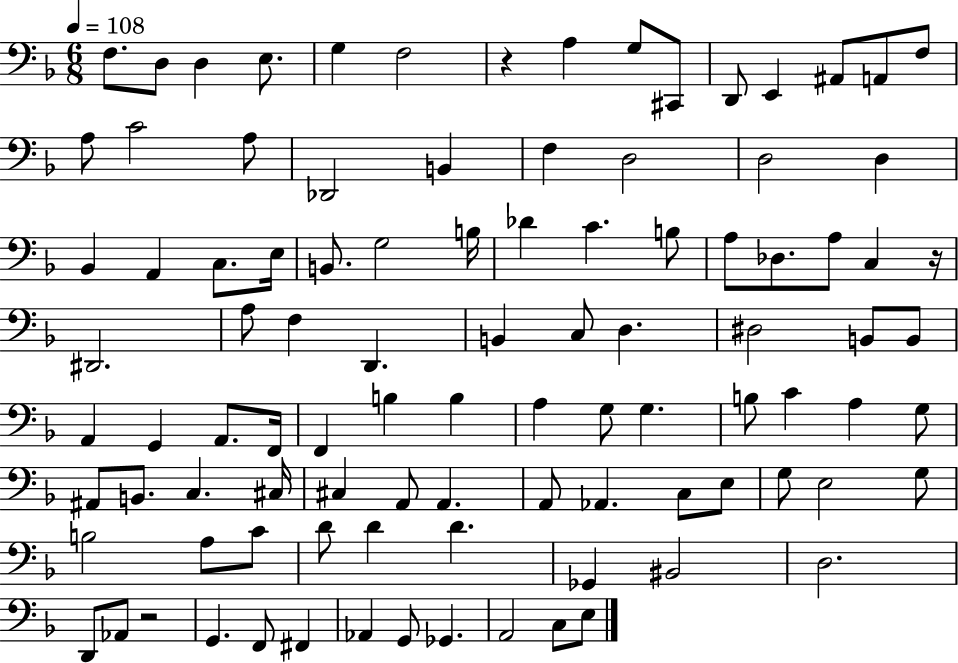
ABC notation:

X:1
T:
M:6/8
L:1/8
Q:1/4=108
K:F clef=bass
F,3/2 D, D,2 E,3/2 | G,2 F,4 | z2 A,2 G, ^C,, | D,, E,,2 ^A,, =A,, F, |
A, C4 A, | _D,,4 =B,,2 | F,2 D,4 | D,4 D,2 |
B,,2 A,,2 C,3/2 E,/2 | =B,,3/2 G,4 =B,/2 | _D2 C3 =B, | A, _D,3/2 A, C,2 z/2 |
^D,,6 | A, F,2 D,,3 | =B,,2 C, D,3 | ^D,4 =B,, =B,, |
A,,2 G,,2 A,,3/2 F,,/2 | F,,2 =B,2 =B,2 | A,2 G, G,3 | =B, C2 A,2 G, |
^A,, =B,,3/2 C,3 ^C,/2 | ^C,2 A,, A,,3 | A,, _A,,3 C, E, | G, E,4 G, |
=B,4 A, C | D D2 D3 | _G,,2 ^B,,4 | D,6 |
D,, _A,, z4 | G,,3 F,, ^F,,2 | _A,,2 G,, _G,,3 | A,,4 C, E, |]